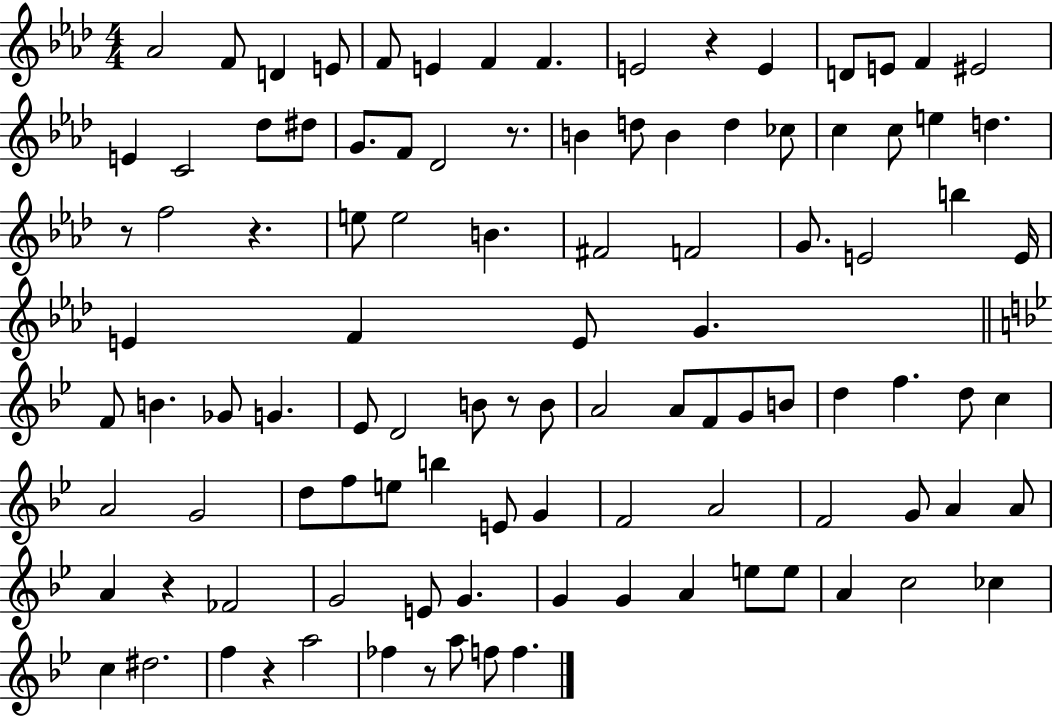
Ab4/h F4/e D4/q E4/e F4/e E4/q F4/q F4/q. E4/h R/q E4/q D4/e E4/e F4/q E#4/h E4/q C4/h Db5/e D#5/e G4/e. F4/e Db4/h R/e. B4/q D5/e B4/q D5/q Cb5/e C5/q C5/e E5/q D5/q. R/e F5/h R/q. E5/e E5/h B4/q. F#4/h F4/h G4/e. E4/h B5/q E4/s E4/q F4/q E4/e G4/q. F4/e B4/q. Gb4/e G4/q. Eb4/e D4/h B4/e R/e B4/e A4/h A4/e F4/e G4/e B4/e D5/q F5/q. D5/e C5/q A4/h G4/h D5/e F5/e E5/e B5/q E4/e G4/q F4/h A4/h F4/h G4/e A4/q A4/e A4/q R/q Fb4/h G4/h E4/e G4/q. G4/q G4/q A4/q E5/e E5/e A4/q C5/h Cb5/q C5/q D#5/h. F5/q R/q A5/h Fb5/q R/e A5/e F5/e F5/q.